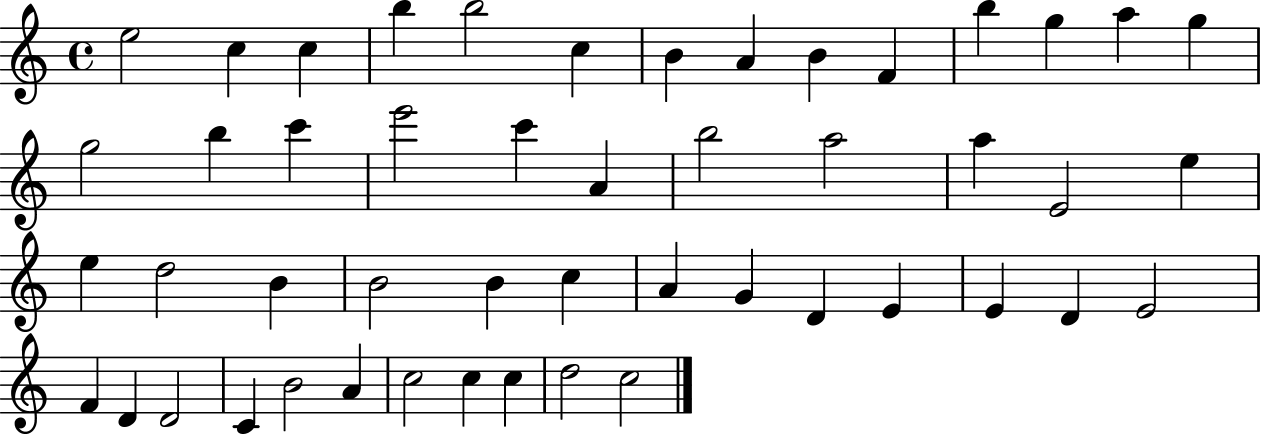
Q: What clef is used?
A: treble